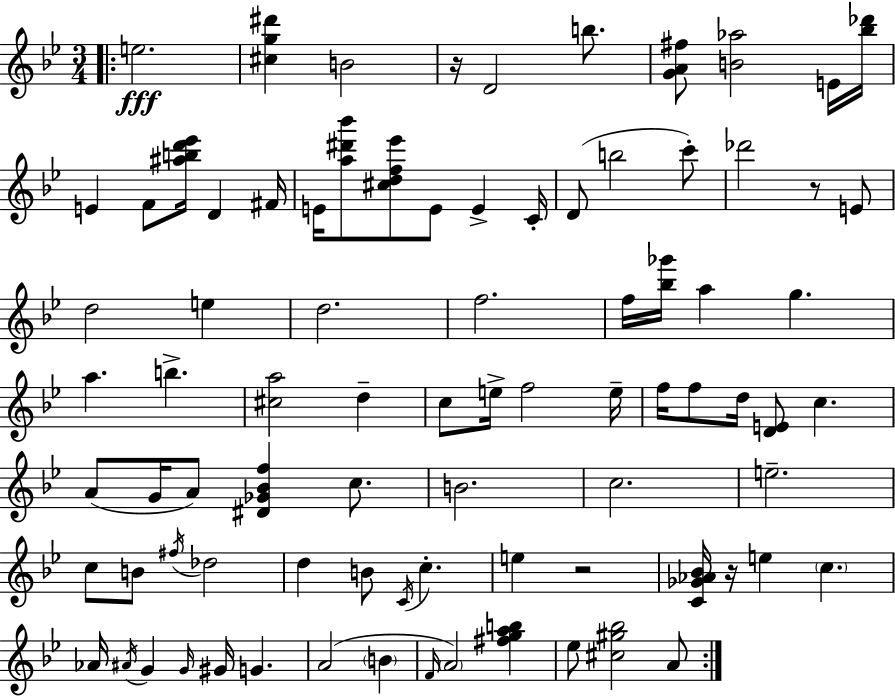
{
  \clef treble
  \numericTimeSignature
  \time 3/4
  \key bes \major
  \repeat volta 2 { \bar ".|:" e''2.\fff | <cis'' g'' dis'''>4 b'2 | r16 d'2 b''8. | <g' a' fis''>8 <b' aes''>2 e'16 <bes'' des'''>16 | \break e'4 f'8 <ais'' b'' d''' ees'''>16 d'4 fis'16 | e'16 <a'' dis''' bes'''>8 <cis'' d'' f'' ees'''>8 e'8 e'4-> c'16-. | d'8( b''2 c'''8-.) | des'''2 r8 e'8 | \break d''2 e''4 | d''2. | f''2. | f''16 <bes'' ges'''>16 a''4 g''4. | \break a''4. b''4.-> | <cis'' a''>2 d''4-- | c''8 e''16-> f''2 e''16-- | f''16 f''8 d''16 <d' e'>8 c''4. | \break a'8( g'16 a'8) <dis' ges' bes' f''>4 c''8. | b'2. | c''2. | e''2.-- | \break c''8 b'8 \acciaccatura { fis''16 } des''2 | d''4 b'8 \acciaccatura { c'16 } c''4.-. | e''4 r2 | <c' ges' aes' bes'>16 r16 e''4 \parenthesize c''4. | \break aes'16 \acciaccatura { ais'16 } g'4 \grace { g'16 } gis'16 g'4. | a'2( \parenthesize b'4 | \grace { f'16 } \parenthesize a'2) <fis'' g'' a'' b''>4 | ees''8 <cis'' gis'' bes''>2 a'8 | \break }
}